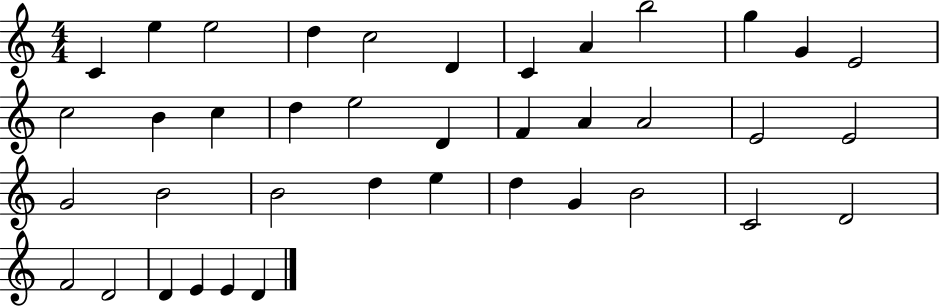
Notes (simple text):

C4/q E5/q E5/h D5/q C5/h D4/q C4/q A4/q B5/h G5/q G4/q E4/h C5/h B4/q C5/q D5/q E5/h D4/q F4/q A4/q A4/h E4/h E4/h G4/h B4/h B4/h D5/q E5/q D5/q G4/q B4/h C4/h D4/h F4/h D4/h D4/q E4/q E4/q D4/q